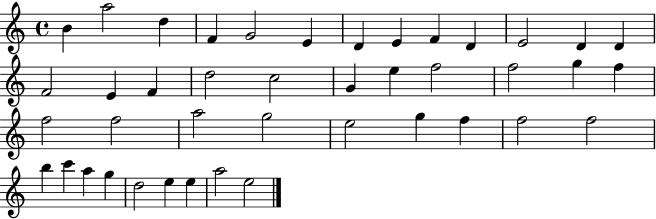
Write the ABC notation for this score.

X:1
T:
M:C
L:1/8
K:C
B2 a4 d2 | F2 G4 E2 | D2 E2 F2 D2 | E4 D2 D2 |
F4 E2 F2 | d4 c4 | G2 e2 f4 | f4 g2 f2 |
f4 f4 | a4 g4 | e4 g2 f2 | f4 f4 |
b2 c'2 a2 g2 | d4 e2 e2 | a4 e4 |]